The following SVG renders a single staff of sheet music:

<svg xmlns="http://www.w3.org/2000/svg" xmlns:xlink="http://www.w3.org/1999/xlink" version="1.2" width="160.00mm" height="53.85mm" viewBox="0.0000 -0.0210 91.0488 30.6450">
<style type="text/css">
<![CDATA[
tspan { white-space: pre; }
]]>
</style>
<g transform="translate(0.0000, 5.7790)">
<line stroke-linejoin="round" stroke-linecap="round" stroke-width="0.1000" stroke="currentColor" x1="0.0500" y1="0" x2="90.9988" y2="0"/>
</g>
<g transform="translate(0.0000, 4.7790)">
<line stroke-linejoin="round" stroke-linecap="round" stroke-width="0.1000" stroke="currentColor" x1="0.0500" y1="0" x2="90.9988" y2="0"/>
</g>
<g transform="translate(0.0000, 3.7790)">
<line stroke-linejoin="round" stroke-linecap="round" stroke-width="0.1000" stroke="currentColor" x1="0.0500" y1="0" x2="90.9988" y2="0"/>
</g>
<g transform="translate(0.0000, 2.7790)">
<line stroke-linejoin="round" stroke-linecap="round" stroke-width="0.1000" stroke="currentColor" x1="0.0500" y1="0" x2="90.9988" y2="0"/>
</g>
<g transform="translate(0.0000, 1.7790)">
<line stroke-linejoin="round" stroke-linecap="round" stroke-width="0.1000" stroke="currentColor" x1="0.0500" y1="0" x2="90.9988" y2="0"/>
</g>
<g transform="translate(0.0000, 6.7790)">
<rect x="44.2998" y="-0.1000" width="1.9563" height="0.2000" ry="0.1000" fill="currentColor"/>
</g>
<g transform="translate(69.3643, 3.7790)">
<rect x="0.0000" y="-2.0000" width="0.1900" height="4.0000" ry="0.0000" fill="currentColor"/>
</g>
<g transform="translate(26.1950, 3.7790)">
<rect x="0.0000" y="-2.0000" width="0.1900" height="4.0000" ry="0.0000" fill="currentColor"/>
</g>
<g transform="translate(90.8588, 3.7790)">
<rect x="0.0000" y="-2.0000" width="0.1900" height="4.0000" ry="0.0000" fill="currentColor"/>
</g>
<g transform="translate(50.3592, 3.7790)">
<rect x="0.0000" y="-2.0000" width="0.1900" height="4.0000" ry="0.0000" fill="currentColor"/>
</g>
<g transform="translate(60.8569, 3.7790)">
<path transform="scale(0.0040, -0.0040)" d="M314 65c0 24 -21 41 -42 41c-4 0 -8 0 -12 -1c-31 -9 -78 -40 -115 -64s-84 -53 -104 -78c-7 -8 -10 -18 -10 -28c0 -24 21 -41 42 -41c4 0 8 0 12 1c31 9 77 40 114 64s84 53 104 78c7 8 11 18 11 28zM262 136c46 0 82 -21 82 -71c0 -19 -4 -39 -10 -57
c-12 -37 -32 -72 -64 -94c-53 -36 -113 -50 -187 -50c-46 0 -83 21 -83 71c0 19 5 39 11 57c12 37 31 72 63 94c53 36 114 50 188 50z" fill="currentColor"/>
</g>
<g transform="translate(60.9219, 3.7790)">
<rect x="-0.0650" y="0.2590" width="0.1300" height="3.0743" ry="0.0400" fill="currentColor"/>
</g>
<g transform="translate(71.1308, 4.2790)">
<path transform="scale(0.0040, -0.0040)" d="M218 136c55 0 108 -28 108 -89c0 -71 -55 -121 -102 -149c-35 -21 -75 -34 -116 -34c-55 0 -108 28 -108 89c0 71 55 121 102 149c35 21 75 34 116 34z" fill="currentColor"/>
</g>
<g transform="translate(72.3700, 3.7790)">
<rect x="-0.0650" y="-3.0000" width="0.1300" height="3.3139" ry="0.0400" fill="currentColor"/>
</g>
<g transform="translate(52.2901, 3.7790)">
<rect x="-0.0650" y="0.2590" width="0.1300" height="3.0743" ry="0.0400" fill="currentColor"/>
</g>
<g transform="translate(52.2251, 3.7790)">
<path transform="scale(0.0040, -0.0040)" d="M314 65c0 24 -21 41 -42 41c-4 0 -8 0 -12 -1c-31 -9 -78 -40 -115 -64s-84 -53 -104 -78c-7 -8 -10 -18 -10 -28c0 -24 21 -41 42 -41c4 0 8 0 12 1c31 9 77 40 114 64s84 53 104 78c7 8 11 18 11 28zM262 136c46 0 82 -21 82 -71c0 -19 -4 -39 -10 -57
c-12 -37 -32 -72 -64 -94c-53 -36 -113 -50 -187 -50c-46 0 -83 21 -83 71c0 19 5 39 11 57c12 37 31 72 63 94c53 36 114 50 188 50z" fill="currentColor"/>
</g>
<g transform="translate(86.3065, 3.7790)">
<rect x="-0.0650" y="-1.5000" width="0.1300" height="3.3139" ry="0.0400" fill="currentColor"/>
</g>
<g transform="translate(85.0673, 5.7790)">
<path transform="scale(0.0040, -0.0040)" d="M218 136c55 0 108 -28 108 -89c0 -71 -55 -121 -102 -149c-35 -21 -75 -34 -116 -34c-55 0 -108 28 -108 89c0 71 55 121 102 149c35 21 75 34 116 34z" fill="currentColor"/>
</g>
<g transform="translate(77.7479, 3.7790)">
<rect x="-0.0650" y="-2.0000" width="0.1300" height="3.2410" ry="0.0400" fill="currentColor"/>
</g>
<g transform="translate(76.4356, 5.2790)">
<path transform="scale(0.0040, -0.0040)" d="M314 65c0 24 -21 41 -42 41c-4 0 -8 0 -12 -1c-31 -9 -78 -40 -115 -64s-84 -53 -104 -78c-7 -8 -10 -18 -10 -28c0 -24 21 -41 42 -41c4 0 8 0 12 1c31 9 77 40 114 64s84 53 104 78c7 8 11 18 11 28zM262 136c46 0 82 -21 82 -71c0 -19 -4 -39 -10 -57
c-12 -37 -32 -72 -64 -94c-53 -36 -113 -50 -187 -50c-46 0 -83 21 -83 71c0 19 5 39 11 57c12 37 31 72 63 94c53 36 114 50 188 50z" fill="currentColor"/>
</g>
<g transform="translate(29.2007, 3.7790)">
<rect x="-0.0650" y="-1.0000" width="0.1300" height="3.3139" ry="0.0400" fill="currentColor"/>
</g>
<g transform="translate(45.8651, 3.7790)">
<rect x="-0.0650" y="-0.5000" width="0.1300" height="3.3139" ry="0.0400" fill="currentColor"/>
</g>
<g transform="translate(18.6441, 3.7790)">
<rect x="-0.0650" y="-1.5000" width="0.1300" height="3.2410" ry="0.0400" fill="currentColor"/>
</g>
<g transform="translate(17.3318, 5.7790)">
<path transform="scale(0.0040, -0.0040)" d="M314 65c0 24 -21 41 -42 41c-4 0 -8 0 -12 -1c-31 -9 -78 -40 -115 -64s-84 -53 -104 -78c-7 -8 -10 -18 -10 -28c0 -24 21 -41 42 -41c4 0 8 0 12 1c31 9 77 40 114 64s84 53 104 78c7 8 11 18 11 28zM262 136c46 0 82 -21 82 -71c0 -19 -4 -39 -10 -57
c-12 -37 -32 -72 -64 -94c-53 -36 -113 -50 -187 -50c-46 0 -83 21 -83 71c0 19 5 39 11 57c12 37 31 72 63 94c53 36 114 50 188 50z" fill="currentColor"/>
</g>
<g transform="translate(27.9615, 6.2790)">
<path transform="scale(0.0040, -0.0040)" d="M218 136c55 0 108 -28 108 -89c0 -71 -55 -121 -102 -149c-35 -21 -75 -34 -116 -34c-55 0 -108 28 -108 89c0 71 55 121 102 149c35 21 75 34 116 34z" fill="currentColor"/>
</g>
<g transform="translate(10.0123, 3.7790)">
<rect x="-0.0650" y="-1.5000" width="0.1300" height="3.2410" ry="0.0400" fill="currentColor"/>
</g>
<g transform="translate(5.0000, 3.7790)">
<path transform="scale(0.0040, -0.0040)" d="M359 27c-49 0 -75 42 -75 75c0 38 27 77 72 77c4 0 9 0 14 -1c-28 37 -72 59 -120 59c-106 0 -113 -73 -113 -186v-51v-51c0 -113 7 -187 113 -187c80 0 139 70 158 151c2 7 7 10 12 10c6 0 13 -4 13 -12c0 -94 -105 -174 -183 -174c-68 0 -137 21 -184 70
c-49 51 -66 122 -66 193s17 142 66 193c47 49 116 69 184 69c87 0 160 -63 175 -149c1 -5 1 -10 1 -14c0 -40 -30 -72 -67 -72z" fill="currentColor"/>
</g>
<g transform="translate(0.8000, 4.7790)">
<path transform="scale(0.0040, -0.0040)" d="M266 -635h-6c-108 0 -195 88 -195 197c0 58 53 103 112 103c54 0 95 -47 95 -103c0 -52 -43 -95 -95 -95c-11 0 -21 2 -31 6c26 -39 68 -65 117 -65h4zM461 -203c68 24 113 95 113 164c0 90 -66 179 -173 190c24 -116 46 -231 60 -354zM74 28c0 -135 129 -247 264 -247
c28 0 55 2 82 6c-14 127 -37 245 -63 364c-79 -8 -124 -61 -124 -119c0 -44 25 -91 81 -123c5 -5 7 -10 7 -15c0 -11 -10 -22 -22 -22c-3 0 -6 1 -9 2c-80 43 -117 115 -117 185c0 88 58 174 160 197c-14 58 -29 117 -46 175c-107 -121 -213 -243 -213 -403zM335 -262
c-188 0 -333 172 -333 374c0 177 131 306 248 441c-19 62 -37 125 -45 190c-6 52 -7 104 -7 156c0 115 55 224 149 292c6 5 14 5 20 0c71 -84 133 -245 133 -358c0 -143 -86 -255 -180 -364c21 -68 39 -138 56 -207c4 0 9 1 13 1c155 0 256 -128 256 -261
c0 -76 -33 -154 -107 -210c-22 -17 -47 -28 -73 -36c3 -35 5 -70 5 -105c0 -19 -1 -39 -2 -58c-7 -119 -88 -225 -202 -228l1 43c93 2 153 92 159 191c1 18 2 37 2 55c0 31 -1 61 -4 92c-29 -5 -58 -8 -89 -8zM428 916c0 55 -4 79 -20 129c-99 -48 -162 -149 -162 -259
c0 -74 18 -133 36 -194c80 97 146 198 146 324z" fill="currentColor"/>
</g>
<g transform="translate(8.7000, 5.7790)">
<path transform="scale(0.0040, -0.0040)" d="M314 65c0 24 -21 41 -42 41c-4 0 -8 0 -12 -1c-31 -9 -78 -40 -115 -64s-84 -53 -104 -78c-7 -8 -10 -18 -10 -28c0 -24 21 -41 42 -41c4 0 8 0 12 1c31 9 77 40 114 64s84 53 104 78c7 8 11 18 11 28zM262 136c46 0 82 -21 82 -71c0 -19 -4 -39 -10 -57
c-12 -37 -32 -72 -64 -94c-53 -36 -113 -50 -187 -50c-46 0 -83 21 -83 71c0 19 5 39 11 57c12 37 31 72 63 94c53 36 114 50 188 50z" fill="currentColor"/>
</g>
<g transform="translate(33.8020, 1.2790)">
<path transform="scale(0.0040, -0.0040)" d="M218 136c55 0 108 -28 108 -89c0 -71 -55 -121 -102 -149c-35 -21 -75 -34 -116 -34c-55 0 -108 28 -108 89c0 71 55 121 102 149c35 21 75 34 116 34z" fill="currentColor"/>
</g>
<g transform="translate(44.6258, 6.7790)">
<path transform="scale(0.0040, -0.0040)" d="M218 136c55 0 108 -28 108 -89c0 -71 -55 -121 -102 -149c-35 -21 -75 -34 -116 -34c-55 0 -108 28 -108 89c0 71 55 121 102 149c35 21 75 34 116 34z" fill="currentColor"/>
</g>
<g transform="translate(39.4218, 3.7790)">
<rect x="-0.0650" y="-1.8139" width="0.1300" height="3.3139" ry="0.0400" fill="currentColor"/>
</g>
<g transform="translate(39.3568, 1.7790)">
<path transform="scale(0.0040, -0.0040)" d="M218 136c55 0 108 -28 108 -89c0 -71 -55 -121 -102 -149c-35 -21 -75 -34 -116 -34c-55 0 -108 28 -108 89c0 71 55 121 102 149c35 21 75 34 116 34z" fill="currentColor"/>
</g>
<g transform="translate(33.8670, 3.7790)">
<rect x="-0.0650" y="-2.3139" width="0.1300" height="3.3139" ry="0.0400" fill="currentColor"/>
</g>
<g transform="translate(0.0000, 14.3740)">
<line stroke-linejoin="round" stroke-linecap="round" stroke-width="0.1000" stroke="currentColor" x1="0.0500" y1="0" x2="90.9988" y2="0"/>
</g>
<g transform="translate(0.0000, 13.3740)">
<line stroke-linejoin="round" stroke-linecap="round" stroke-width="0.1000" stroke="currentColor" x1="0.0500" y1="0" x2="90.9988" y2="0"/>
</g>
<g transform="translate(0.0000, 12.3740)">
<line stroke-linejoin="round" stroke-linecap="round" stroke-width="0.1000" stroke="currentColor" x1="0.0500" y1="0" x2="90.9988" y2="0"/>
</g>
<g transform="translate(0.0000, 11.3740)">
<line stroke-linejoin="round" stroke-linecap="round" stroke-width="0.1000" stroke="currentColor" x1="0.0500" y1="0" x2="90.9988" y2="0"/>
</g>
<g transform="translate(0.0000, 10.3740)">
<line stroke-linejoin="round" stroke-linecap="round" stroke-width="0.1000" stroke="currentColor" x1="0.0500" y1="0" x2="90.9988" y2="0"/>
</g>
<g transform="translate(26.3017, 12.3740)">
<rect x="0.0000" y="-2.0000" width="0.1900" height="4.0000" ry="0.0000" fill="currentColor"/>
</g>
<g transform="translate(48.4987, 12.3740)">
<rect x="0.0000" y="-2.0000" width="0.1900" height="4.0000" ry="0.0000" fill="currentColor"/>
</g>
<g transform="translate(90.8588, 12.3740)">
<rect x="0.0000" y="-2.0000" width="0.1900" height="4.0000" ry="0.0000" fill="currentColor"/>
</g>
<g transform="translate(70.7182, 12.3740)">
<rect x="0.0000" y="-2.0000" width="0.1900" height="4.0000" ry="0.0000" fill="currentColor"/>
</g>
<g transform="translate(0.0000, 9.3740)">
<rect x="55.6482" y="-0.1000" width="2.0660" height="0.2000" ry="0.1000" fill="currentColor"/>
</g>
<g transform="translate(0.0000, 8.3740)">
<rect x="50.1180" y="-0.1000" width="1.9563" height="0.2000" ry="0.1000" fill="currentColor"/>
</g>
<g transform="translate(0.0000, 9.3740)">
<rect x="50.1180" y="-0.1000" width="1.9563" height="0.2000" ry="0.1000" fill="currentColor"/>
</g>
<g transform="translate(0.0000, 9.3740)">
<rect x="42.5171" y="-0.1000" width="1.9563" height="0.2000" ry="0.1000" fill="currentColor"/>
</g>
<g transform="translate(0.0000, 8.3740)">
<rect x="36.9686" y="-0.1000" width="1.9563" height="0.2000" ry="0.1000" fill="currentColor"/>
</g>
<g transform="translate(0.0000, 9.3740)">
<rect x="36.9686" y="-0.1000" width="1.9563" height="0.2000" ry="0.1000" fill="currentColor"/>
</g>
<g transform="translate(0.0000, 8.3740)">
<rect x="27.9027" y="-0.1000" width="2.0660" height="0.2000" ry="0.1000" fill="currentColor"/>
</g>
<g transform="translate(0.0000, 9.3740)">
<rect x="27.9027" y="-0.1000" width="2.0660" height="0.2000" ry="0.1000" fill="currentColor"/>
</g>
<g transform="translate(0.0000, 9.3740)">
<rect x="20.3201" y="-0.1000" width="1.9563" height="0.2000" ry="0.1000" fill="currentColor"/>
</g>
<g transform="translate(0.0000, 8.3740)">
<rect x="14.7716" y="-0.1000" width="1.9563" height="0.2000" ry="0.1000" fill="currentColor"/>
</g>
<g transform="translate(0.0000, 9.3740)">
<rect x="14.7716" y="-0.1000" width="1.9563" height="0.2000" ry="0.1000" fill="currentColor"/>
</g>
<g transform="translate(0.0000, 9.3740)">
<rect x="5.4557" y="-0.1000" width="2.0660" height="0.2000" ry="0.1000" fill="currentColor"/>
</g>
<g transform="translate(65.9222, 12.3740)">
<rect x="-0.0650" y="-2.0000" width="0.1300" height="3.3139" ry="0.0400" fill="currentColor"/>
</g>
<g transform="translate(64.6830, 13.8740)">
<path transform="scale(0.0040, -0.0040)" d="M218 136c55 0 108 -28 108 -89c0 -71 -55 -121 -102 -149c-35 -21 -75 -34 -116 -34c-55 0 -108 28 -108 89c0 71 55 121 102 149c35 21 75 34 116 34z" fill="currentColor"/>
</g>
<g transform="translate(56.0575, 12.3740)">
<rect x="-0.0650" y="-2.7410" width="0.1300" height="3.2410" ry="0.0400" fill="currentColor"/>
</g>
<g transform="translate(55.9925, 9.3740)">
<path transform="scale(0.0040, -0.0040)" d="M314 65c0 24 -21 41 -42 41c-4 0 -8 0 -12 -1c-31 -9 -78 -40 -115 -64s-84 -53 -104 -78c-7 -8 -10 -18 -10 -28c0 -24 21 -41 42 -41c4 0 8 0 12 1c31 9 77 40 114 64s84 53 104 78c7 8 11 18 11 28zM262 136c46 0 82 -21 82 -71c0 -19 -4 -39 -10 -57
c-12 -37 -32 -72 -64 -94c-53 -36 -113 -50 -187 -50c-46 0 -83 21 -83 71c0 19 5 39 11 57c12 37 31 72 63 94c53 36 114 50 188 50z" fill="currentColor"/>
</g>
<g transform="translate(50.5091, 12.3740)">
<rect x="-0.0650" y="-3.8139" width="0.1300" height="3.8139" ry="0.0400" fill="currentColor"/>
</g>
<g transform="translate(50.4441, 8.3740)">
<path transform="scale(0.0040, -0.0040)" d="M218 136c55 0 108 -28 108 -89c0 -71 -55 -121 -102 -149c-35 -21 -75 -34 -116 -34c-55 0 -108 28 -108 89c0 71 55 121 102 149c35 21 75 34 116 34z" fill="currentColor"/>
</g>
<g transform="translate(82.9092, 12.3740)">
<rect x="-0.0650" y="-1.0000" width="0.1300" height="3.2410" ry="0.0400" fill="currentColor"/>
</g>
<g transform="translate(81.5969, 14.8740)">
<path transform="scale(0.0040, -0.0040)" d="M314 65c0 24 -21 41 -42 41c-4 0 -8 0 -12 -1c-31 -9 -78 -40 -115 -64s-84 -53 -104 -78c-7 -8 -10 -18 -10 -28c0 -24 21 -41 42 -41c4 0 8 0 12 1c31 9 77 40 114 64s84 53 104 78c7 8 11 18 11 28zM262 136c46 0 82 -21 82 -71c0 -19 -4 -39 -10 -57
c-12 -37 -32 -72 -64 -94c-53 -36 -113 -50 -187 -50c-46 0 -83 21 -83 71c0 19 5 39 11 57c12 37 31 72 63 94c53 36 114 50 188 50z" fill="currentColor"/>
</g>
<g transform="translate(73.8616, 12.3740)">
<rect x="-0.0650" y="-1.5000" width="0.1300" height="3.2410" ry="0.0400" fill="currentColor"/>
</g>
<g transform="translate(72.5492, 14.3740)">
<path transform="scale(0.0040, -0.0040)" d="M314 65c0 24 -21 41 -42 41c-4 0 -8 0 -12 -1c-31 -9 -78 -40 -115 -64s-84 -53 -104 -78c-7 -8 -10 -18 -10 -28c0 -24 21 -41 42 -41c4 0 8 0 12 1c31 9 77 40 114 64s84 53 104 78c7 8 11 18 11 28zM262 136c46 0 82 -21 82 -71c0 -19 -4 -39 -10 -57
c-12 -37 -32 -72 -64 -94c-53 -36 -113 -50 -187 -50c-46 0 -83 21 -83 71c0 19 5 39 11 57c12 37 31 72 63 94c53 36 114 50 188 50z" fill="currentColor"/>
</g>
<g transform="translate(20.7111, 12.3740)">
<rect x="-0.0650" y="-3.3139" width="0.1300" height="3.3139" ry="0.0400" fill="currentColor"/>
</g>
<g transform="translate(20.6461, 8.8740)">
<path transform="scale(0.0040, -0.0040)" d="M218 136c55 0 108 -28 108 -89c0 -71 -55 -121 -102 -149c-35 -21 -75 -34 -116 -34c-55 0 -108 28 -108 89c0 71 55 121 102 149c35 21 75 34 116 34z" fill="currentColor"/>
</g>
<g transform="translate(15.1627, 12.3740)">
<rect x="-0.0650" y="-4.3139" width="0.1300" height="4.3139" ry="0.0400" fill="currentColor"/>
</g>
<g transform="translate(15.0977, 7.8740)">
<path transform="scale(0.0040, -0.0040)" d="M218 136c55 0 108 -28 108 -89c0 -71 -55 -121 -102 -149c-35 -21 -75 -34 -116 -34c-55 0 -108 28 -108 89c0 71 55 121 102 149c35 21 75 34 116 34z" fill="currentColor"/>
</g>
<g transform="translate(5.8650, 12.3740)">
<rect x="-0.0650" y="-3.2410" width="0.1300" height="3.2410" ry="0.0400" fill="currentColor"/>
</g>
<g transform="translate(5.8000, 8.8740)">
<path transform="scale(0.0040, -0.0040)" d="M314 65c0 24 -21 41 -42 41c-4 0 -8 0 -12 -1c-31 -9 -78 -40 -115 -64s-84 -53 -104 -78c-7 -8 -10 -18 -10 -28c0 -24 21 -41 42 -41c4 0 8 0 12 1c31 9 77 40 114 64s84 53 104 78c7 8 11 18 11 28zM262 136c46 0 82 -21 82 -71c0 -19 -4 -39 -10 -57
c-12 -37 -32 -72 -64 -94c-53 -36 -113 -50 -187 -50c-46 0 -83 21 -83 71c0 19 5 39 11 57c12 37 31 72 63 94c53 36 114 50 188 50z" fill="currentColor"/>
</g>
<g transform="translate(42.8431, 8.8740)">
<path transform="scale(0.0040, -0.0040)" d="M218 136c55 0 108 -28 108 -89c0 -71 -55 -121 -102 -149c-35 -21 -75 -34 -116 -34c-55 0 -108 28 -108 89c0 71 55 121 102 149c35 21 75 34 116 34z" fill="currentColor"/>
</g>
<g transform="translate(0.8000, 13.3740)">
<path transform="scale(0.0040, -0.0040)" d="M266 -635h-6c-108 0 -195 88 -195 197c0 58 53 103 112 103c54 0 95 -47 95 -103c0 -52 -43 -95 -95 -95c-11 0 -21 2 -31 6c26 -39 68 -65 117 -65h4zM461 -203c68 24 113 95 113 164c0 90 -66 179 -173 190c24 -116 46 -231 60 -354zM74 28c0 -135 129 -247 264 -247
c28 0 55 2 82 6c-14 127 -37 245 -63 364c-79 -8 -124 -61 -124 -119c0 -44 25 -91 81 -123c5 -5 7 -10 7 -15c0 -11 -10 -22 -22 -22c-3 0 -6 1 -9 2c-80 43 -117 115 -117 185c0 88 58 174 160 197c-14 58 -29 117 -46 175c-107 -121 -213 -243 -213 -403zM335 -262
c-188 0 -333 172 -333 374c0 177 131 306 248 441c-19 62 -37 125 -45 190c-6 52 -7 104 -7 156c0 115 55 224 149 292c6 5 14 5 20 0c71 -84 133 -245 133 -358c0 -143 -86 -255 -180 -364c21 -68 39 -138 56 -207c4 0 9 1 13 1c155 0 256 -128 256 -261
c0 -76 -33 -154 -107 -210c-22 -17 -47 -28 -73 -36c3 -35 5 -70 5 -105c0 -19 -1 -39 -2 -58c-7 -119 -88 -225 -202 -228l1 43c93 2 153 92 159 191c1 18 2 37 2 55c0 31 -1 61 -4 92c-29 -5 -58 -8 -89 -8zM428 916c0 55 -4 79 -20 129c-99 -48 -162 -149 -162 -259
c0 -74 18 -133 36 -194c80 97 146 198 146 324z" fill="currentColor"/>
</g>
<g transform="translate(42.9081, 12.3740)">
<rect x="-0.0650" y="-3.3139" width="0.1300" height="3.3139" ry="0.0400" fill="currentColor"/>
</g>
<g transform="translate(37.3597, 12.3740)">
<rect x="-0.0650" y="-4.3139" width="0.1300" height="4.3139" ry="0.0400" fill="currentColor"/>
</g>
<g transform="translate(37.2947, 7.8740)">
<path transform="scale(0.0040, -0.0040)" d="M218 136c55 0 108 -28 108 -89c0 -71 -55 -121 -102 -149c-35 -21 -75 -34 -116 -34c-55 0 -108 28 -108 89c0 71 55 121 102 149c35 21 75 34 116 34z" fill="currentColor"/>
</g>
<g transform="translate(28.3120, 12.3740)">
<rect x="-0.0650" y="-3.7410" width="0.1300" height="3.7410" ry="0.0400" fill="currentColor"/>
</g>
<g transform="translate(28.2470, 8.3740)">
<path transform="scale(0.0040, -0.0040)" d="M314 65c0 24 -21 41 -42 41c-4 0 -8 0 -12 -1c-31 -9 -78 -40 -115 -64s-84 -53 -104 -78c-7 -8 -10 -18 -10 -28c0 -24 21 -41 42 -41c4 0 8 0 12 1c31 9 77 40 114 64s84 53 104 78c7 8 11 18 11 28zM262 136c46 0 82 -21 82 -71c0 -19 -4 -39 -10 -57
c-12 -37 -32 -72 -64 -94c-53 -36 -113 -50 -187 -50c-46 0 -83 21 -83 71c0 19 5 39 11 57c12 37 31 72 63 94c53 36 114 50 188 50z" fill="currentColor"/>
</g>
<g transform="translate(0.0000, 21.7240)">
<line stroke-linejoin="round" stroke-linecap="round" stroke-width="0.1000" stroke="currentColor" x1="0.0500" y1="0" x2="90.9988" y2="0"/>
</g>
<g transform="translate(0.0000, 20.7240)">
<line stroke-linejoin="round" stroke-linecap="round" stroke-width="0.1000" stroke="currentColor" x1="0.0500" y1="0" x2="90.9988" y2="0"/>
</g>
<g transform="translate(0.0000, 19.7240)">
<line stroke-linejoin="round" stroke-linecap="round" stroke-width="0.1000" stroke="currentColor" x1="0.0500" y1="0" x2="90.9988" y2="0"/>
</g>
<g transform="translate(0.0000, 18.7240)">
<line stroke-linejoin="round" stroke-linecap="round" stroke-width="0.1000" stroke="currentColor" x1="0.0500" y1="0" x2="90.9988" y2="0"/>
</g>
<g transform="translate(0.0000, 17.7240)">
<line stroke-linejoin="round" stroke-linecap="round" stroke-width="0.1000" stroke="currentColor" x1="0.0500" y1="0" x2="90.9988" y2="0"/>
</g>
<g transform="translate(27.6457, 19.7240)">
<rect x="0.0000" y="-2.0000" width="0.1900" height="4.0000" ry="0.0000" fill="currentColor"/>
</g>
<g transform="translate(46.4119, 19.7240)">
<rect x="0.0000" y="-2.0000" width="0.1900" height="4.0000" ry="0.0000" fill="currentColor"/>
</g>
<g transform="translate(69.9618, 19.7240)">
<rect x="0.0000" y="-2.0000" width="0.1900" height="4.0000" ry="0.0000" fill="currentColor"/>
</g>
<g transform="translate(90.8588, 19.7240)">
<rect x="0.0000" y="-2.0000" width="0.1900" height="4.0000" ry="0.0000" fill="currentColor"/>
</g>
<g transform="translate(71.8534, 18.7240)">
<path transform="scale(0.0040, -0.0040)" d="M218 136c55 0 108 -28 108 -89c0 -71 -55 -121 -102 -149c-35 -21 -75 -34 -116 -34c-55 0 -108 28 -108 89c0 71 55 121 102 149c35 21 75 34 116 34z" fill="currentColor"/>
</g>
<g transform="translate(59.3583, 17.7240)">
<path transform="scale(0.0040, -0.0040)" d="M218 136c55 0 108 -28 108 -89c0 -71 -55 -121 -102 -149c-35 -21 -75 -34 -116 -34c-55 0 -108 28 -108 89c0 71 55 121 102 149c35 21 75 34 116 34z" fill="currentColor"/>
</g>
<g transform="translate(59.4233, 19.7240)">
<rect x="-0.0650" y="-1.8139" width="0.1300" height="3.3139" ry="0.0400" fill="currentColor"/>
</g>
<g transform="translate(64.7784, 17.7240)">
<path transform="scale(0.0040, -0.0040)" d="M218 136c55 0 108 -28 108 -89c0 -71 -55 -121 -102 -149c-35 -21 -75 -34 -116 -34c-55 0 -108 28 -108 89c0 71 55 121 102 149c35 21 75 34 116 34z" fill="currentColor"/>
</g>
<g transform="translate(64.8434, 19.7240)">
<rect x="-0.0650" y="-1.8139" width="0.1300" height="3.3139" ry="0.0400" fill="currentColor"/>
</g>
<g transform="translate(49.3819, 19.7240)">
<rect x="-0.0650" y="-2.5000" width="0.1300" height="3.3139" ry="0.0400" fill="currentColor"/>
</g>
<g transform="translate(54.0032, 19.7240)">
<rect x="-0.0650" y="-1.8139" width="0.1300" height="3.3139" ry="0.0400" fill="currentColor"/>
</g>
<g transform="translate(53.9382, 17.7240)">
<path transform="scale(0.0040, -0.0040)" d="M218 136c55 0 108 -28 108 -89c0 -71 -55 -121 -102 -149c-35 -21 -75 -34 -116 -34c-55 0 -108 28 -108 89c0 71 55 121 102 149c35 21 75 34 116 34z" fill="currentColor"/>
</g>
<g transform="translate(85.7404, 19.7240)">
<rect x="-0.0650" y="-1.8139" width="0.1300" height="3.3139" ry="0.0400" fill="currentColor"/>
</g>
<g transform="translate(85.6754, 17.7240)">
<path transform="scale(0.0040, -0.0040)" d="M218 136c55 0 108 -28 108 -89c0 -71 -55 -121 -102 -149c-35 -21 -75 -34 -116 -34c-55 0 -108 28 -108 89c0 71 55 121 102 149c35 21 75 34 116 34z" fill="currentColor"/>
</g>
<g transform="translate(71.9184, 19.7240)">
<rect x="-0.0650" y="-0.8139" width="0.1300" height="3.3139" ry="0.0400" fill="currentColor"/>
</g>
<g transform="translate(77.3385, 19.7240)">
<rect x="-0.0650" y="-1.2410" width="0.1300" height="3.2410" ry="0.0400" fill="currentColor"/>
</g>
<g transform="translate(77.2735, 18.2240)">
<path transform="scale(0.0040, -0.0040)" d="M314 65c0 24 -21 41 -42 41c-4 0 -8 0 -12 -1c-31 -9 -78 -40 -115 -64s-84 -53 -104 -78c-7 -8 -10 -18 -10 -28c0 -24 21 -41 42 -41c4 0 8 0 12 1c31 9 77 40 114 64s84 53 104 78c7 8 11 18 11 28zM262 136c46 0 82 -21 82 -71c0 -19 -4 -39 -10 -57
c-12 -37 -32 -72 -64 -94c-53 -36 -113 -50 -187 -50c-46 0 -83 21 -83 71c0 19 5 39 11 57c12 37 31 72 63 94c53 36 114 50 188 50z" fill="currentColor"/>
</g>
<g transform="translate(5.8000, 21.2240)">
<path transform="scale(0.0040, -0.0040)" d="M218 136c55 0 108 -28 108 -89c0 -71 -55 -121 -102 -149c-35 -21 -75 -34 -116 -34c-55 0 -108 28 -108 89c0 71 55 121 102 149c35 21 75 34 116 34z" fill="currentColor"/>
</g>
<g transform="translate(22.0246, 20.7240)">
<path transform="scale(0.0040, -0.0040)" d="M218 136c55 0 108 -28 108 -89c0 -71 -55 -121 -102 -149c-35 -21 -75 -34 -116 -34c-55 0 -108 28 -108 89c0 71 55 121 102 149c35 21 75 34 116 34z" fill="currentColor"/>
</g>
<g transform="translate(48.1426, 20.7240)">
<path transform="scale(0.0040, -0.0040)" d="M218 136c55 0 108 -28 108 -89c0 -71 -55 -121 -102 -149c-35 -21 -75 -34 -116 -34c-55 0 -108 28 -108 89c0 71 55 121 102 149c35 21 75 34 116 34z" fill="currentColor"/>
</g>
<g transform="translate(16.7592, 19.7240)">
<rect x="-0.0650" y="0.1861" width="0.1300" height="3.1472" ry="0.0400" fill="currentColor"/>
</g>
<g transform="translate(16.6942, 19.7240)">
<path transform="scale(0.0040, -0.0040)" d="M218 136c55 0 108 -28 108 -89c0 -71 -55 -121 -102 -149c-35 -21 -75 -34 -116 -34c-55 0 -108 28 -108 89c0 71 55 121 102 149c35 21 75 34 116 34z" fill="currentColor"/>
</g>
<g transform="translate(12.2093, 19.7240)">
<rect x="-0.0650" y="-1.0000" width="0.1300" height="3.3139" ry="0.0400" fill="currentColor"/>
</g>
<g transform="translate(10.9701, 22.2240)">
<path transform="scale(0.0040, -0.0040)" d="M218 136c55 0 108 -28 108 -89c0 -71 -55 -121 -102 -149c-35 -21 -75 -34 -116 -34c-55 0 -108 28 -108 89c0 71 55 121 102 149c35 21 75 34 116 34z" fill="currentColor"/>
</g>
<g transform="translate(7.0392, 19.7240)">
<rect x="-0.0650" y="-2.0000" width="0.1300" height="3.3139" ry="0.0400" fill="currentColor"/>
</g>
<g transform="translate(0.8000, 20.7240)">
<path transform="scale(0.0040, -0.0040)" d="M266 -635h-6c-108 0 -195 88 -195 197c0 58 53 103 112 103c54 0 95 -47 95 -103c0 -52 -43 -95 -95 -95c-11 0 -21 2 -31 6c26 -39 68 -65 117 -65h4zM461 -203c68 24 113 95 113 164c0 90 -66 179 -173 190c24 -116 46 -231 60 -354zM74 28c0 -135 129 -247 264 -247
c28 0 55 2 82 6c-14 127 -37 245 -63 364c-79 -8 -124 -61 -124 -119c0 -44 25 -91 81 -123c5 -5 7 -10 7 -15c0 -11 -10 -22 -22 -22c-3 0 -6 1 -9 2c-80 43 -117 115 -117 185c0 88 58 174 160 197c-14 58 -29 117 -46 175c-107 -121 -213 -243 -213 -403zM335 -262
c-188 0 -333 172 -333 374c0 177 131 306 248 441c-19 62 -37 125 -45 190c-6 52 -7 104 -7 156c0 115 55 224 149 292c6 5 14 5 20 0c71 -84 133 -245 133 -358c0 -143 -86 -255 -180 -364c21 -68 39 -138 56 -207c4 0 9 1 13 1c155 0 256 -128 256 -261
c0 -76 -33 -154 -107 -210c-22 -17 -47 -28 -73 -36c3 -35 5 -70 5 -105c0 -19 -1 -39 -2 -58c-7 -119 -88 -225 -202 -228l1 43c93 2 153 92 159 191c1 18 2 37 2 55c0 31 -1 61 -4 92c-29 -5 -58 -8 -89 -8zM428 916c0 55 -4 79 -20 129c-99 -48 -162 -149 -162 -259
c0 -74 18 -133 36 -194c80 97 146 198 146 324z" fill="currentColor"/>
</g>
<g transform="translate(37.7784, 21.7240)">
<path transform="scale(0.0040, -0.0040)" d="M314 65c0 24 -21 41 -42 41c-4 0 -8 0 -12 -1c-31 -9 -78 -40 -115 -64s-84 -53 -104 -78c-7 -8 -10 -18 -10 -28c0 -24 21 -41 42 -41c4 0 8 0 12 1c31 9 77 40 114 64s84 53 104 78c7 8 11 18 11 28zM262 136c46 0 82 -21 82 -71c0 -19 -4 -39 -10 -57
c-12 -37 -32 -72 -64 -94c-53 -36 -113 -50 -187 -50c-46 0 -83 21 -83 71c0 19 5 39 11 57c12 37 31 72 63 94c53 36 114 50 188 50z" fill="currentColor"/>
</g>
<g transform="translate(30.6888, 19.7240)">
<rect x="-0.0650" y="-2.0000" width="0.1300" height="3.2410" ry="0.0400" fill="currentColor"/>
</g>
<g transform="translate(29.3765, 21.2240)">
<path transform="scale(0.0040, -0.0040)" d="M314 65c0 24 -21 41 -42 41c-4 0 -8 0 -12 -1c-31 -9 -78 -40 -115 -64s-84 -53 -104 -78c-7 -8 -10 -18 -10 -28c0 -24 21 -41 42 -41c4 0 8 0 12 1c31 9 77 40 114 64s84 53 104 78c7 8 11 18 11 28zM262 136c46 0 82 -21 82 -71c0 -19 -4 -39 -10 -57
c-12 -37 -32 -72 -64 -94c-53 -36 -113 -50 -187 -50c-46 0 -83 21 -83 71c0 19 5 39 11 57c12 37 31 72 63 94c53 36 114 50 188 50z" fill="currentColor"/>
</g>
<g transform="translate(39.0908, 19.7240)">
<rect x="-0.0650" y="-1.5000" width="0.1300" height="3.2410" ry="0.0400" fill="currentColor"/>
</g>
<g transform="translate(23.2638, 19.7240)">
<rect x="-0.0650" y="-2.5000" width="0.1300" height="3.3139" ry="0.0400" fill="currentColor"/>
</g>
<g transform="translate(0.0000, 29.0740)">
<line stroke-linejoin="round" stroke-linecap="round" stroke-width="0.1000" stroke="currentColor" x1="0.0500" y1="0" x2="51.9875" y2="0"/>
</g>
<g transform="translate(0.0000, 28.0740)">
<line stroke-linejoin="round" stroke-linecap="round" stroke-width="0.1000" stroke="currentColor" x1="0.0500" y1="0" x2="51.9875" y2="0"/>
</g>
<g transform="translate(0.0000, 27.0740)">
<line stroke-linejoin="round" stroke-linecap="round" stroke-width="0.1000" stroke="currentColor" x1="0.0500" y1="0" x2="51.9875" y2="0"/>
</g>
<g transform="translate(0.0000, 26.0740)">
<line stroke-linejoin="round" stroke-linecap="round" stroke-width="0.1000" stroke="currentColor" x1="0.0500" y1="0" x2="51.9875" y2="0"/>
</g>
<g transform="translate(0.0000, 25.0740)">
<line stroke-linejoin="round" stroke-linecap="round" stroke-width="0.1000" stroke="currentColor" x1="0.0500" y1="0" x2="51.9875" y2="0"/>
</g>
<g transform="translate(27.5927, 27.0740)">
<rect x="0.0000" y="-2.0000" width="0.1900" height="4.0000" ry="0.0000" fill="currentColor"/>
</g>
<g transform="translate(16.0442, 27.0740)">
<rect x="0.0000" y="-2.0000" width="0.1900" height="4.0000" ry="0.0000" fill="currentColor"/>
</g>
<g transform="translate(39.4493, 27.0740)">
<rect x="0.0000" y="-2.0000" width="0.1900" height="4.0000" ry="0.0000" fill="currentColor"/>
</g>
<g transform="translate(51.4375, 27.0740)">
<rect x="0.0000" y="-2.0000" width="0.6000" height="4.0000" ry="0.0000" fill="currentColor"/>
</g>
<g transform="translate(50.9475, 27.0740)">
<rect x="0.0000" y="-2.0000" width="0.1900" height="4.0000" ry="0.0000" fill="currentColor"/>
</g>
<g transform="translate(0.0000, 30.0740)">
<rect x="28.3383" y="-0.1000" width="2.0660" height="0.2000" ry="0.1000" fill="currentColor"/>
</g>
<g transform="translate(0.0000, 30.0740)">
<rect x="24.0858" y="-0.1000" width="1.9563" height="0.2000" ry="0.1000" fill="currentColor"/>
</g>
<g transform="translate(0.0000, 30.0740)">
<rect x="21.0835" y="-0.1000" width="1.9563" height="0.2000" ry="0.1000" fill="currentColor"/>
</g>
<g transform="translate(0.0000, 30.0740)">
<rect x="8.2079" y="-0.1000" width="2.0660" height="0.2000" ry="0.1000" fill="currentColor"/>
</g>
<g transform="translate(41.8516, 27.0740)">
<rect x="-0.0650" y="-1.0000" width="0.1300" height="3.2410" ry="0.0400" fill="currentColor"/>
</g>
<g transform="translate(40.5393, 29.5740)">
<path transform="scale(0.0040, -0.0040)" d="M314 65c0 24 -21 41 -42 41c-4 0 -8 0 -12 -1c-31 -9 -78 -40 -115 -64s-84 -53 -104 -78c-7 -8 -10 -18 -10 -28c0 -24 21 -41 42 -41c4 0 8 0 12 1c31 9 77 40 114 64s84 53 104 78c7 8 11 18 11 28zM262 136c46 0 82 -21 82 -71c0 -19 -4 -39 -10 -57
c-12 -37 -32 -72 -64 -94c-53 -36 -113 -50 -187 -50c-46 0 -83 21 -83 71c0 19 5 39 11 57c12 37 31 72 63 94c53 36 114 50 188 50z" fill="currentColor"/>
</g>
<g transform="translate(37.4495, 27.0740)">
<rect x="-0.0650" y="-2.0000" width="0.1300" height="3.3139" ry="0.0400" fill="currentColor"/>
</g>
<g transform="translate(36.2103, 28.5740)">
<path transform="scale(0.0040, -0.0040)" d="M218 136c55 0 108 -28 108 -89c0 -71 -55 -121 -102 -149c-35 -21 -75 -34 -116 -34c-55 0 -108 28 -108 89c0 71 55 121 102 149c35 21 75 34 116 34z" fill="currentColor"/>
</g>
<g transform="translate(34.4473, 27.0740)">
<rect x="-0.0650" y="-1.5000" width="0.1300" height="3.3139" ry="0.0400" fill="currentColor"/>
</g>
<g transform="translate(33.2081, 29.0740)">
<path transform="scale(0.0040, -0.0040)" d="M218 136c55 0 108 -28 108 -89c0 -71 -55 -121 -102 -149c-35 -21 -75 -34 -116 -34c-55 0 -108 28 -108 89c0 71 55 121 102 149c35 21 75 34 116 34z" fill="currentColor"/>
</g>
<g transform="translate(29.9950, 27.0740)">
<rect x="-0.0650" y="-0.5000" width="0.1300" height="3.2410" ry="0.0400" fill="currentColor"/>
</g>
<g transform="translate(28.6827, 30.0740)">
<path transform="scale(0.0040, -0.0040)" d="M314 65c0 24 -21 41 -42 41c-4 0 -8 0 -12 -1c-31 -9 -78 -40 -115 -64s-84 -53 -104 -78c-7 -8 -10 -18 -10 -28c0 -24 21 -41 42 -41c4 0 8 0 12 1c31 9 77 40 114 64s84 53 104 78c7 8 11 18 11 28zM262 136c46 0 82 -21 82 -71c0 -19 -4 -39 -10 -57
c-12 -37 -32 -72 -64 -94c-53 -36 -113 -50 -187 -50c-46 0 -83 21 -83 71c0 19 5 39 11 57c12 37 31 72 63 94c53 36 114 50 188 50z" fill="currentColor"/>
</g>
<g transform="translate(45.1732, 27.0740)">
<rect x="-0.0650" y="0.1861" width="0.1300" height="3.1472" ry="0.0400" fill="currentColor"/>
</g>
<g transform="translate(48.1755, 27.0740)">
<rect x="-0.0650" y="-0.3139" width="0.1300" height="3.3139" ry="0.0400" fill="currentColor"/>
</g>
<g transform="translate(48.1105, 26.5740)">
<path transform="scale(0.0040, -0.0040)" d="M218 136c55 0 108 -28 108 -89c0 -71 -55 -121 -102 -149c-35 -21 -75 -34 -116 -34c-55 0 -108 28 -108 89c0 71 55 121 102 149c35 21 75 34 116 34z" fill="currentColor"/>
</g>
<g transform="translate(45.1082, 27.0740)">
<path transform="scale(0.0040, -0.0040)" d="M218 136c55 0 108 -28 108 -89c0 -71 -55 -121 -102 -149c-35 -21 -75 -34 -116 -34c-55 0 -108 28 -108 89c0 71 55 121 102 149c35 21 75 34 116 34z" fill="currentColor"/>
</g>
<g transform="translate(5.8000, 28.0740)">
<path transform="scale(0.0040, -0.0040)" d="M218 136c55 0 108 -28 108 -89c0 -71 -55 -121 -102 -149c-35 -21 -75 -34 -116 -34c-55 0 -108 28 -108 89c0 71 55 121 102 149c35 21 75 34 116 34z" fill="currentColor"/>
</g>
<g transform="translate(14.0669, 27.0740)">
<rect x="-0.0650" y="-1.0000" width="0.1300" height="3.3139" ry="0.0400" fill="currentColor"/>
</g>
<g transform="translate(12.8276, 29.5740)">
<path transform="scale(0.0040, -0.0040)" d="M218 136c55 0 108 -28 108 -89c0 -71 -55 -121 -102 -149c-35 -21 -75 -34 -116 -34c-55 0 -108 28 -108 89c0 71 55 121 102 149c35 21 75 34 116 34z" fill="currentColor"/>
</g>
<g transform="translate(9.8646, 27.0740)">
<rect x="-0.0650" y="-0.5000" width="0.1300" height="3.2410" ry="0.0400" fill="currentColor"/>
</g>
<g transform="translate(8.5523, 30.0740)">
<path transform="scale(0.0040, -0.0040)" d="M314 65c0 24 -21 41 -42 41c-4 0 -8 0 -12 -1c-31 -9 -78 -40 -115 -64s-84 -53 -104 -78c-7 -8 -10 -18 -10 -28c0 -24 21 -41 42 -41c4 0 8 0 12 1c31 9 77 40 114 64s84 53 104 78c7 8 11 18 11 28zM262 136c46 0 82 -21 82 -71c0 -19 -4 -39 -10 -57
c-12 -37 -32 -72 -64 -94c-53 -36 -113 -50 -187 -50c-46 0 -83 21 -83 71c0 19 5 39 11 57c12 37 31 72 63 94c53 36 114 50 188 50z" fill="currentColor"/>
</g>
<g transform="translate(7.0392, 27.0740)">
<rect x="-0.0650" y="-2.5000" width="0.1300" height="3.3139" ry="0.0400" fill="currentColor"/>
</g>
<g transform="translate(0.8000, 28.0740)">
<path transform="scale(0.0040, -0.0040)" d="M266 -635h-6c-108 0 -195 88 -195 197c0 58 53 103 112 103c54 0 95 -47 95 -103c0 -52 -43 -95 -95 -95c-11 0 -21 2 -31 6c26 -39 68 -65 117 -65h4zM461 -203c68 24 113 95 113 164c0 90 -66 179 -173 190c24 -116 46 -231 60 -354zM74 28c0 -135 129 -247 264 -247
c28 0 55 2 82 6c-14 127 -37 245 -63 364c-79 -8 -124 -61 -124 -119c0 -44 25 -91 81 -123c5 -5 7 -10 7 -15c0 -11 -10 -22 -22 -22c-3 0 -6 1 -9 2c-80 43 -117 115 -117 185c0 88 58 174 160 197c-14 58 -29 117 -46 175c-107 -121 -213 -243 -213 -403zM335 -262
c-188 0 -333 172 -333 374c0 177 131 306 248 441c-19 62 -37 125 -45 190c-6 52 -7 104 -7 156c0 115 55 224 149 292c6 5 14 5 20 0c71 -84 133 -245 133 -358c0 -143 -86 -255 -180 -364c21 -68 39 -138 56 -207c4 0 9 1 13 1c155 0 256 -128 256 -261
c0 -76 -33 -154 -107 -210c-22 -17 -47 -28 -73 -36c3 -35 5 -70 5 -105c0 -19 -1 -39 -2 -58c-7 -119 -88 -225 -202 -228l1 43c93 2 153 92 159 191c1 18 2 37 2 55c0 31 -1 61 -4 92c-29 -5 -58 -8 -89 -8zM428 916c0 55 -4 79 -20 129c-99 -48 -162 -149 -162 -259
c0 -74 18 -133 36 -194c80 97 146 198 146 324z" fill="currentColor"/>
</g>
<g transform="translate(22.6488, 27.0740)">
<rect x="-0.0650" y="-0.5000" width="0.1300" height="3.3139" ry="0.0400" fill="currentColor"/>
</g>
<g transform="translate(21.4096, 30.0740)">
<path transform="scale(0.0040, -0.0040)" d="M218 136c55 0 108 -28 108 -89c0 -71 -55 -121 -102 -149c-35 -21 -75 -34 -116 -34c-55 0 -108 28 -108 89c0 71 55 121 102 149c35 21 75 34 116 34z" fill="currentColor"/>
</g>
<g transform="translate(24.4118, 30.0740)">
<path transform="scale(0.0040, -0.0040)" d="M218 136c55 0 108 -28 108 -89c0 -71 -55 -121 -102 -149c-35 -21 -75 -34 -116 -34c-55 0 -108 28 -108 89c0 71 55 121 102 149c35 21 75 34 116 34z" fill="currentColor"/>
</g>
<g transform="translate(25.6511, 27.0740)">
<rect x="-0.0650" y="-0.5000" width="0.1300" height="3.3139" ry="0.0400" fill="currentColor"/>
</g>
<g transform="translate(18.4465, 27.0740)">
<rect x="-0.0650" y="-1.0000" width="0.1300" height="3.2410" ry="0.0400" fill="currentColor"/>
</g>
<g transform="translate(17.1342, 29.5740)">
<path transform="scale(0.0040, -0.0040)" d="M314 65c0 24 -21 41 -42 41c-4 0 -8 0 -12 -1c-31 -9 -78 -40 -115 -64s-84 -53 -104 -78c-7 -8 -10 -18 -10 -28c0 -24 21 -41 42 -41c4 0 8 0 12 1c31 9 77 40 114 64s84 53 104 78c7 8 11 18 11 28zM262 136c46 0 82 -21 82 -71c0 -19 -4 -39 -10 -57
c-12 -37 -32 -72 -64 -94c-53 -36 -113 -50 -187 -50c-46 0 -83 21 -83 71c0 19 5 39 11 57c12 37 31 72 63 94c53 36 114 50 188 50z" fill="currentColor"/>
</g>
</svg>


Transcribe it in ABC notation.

X:1
T:
M:C
L:1/8
K:C
E4 E4 | D2 g2 f2 C2 | B4 B4 | A2 F4 E2 |
b4 d'2 b2 | c'4 d'2 b2 | c'2 a4 F2 | E4 D4 |
F2 D2 B2 G2 | F4 E4 | G2 f2 f2 f2 | d2 e4 f2 |
G2 C4 D2 | D4 C2 C2 | C4 E2 F2 | D4 B2 c2 |]